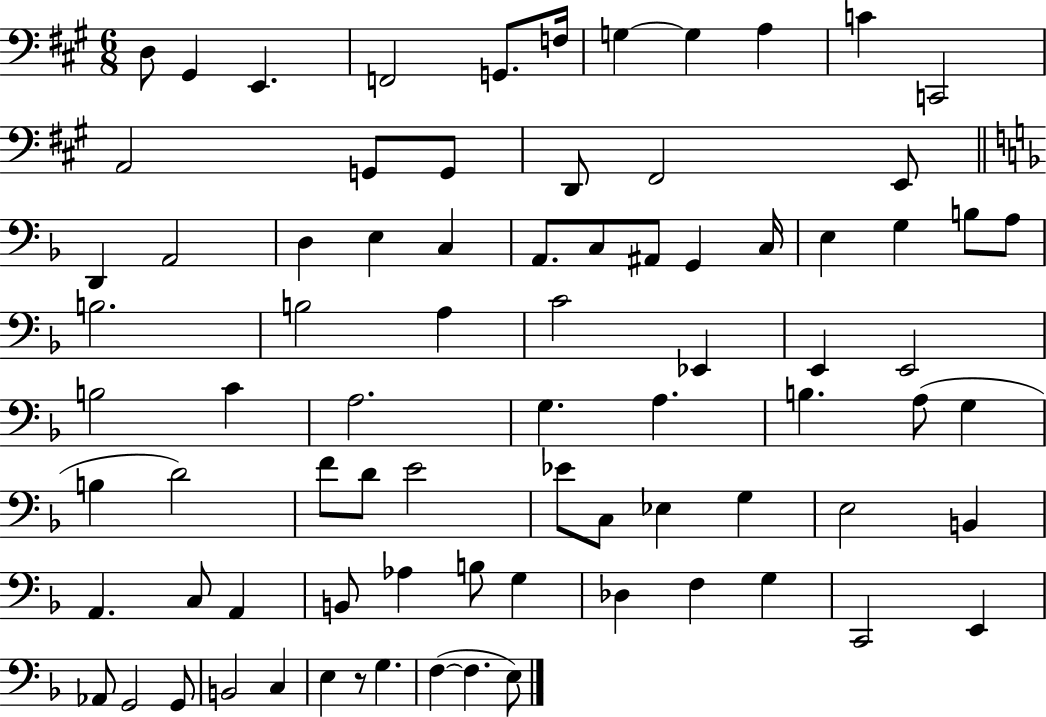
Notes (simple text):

D3/e G#2/q E2/q. F2/h G2/e. F3/s G3/q G3/q A3/q C4/q C2/h A2/h G2/e G2/e D2/e F#2/h E2/e D2/q A2/h D3/q E3/q C3/q A2/e. C3/e A#2/e G2/q C3/s E3/q G3/q B3/e A3/e B3/h. B3/h A3/q C4/h Eb2/q E2/q E2/h B3/h C4/q A3/h. G3/q. A3/q. B3/q. A3/e G3/q B3/q D4/h F4/e D4/e E4/h Eb4/e C3/e Eb3/q G3/q E3/h B2/q A2/q. C3/e A2/q B2/e Ab3/q B3/e G3/q Db3/q F3/q G3/q C2/h E2/q Ab2/e G2/h G2/e B2/h C3/q E3/q R/e G3/q. F3/q F3/q. E3/e